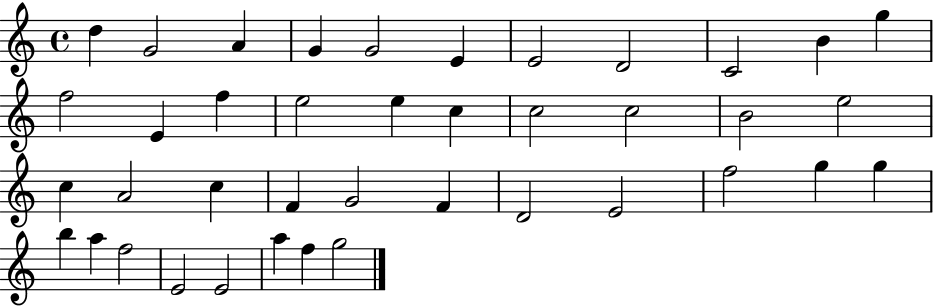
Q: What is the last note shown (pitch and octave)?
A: G5